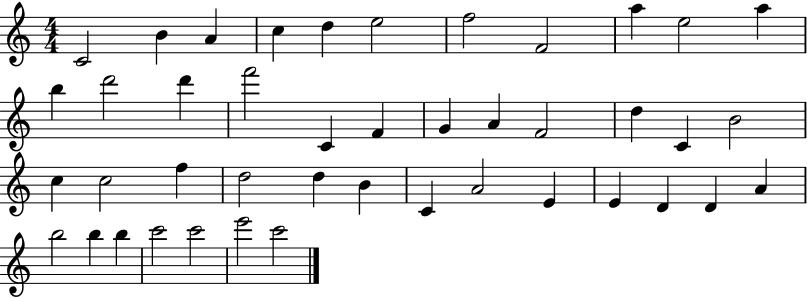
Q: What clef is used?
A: treble